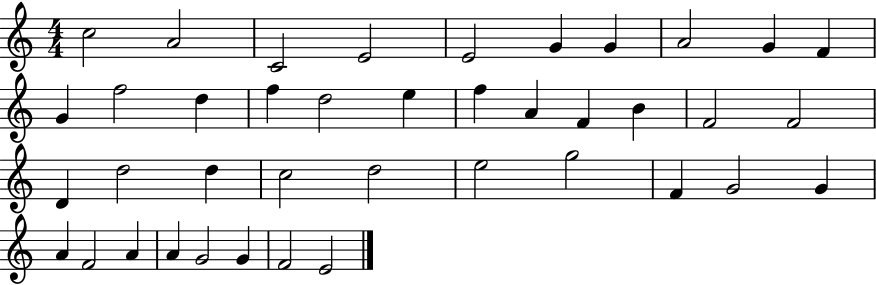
X:1
T:
M:4/4
L:1/8
K:C
c4 A4 | C4 E4 | E4 G2 G2 | A4 G2 F2 |
G2 f4 d2 | f2 d4 e2 | f2 A2 F2 B2 | F4 F4 |
D2 d4 d2 | c4 d4 | e4 g4 | F2 G4 G2 |
A2 F4 A2 | A2 G4 G2 | F4 E4 |]